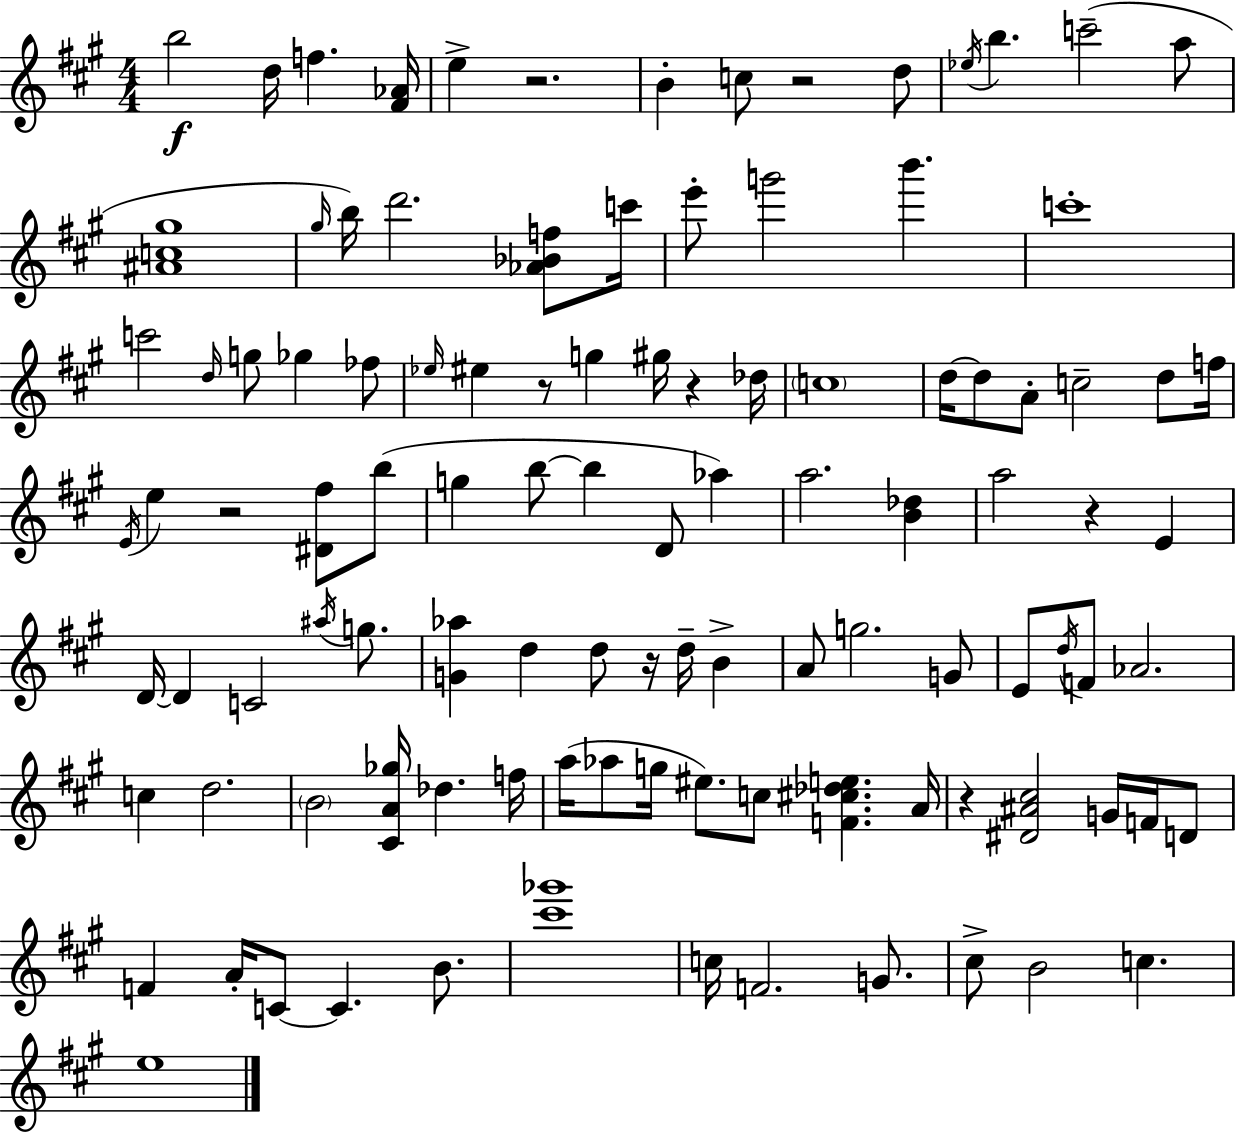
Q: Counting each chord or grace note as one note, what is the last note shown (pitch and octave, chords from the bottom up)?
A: E5